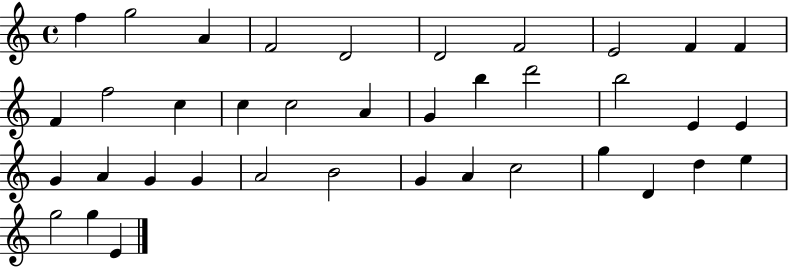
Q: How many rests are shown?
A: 0